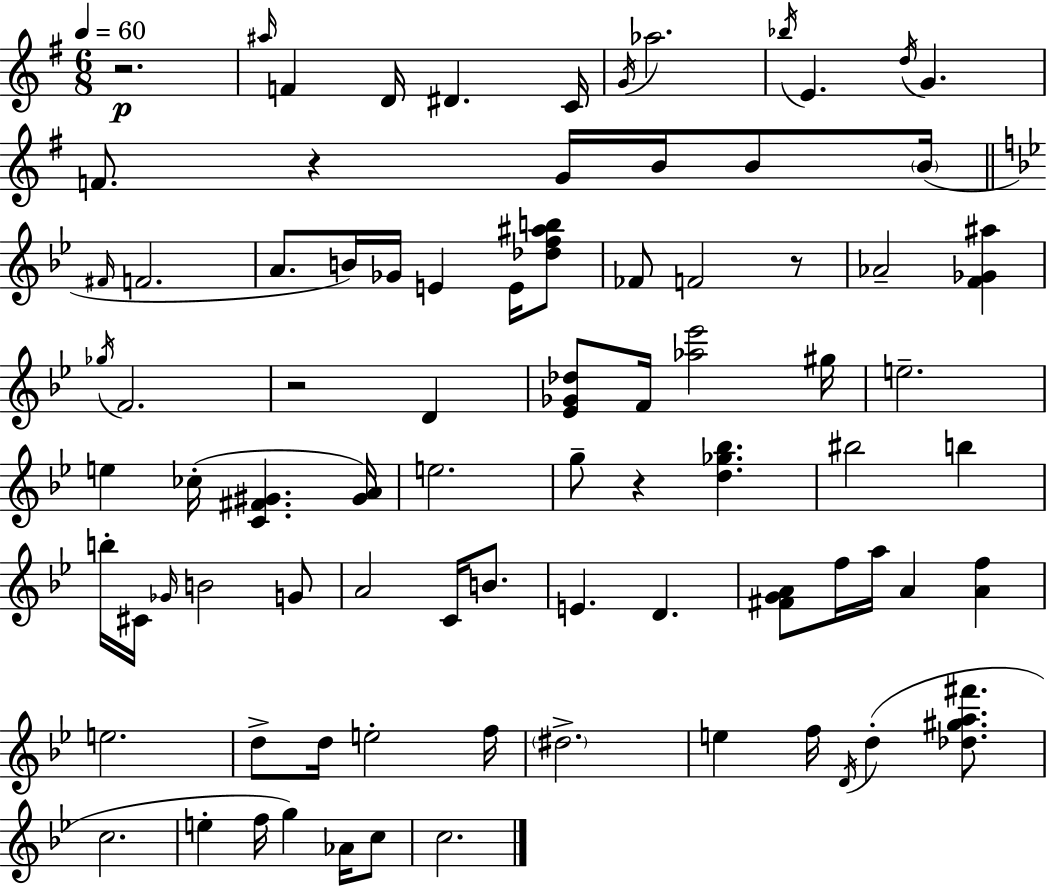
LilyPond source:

{
  \clef treble
  \numericTimeSignature
  \time 6/8
  \key g \major
  \tempo 4 = 60
  r2.\p | \grace { ais''16 } f'4 d'16 dis'4. c'16 | \acciaccatura { g'16 } aes''2. | \acciaccatura { bes''16 } e'4. \acciaccatura { d''16 } g'4. | \break f'8. r4 g'16 b'16 b'8 \parenthesize b'16( | \bar "||" \break \key bes \major \grace { fis'16 } f'2. | a'8. b'16) ges'16 e'4 e'16 <des'' f'' ais'' b''>8 | fes'8 f'2 r8 | aes'2-- <f' ges' ais''>4 | \break \acciaccatura { ges''16 } f'2. | r2 d'4 | <ees' ges' des''>8 f'16 <aes'' ees'''>2 gis''16 | e''2.-- | \break e''4 ces''16-.( <c' fis' gis'>4. <gis' a'>16) | e''2. | g''8-- r4 <d'' ges'' bes''>4. | bis''2 b''4 | \break b''16-. cis'16 \grace { ges'16 } b'2 g'8 | a'2 c'16 b'8. | e'4. d'4. | <fis' g' a'>8 f''16 a''16 a'4 <a' f''>4 | \break e''2. | d''8-> d''16 e''2-. f''16 | \parenthesize dis''2.-> | e''4 f''16 \acciaccatura { d'16 } d''4-.( <des'' gis'' a'' fis'''>8. | \break c''2. | e''4-. f''16 g''4) aes'16 c''8 | c''2. | \bar "|."
}